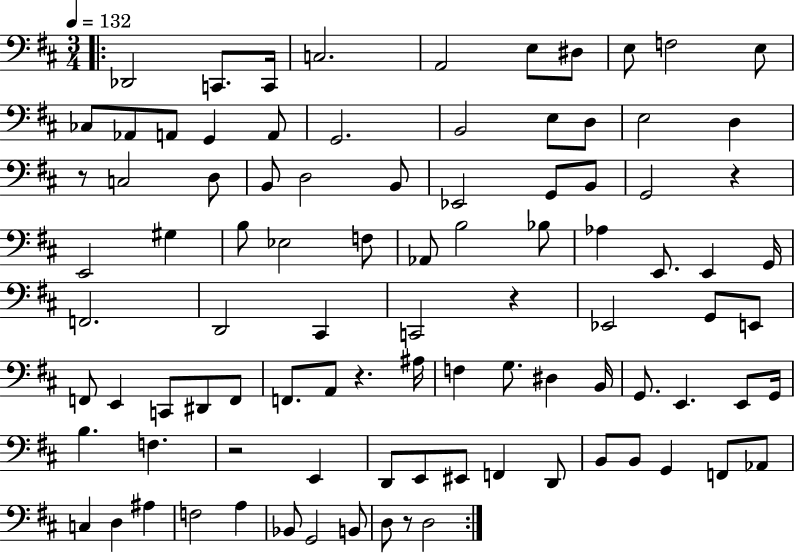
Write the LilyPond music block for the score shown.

{
  \clef bass
  \numericTimeSignature
  \time 3/4
  \key d \major
  \tempo 4 = 132
  \repeat volta 2 { \bar ".|:" des,2 c,8. c,16 | c2. | a,2 e8 dis8 | e8 f2 e8 | \break ces8 aes,8 a,8 g,4 a,8 | g,2. | b,2 e8 d8 | e2 d4 | \break r8 c2 d8 | b,8 d2 b,8 | ees,2 g,8 b,8 | g,2 r4 | \break e,2 gis4 | b8 ees2 f8 | aes,8 b2 bes8 | aes4 e,8. e,4 g,16 | \break f,2. | d,2 cis,4 | c,2 r4 | ees,2 g,8 e,8 | \break f,8 e,4 c,8 dis,8 f,8 | f,8. a,8 r4. ais16 | f4 g8. dis4 b,16 | g,8. e,4. e,8 g,16 | \break b4. f4. | r2 e,4 | d,8 e,8 eis,8 f,4 d,8 | b,8 b,8 g,4 f,8 aes,8 | \break c4 d4 ais4 | f2 a4 | bes,8 g,2 b,8 | d8 r8 d2 | \break }
}